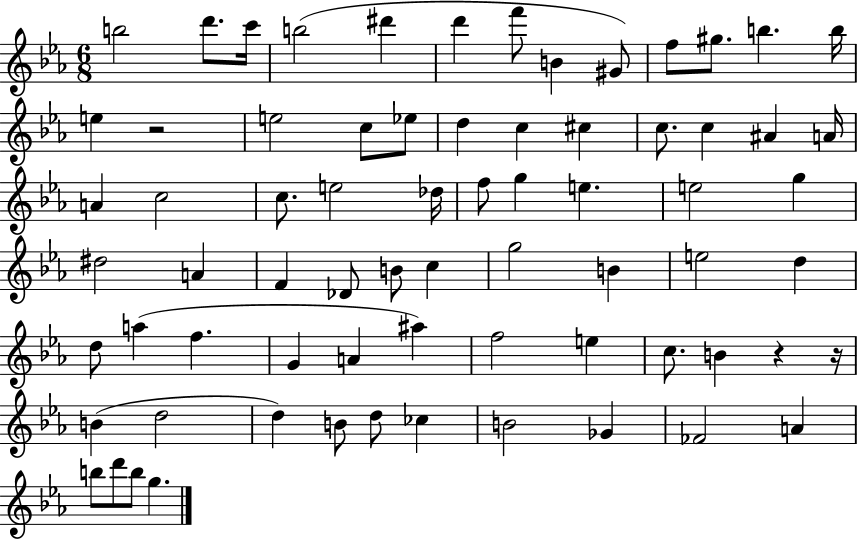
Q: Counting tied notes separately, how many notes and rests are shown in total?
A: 71